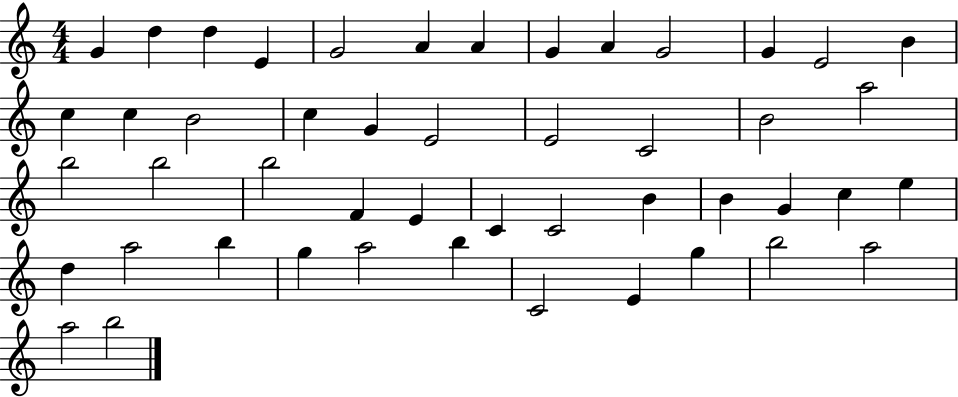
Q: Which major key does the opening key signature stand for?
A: C major